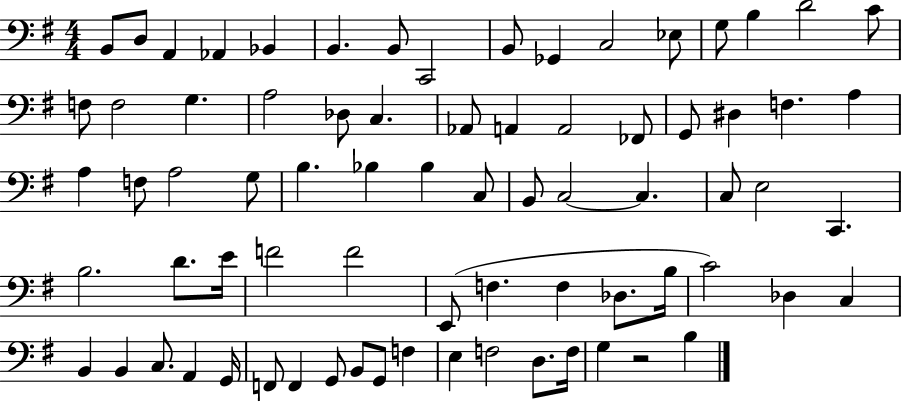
{
  \clef bass
  \numericTimeSignature
  \time 4/4
  \key g \major
  b,8 d8 a,4 aes,4 bes,4 | b,4. b,8 c,2 | b,8 ges,4 c2 ees8 | g8 b4 d'2 c'8 | \break f8 f2 g4. | a2 des8 c4. | aes,8 a,4 a,2 fes,8 | g,8 dis4 f4. a4 | \break a4 f8 a2 g8 | b4. bes4 bes4 c8 | b,8 c2~ c4. | c8 e2 c,4. | \break b2. d'8. e'16 | f'2 f'2 | e,8( f4. f4 des8. b16 | c'2) des4 c4 | \break b,4 b,4 c8. a,4 g,16 | f,8 f,4 g,8 b,8 g,8 f4 | e4 f2 d8. f16 | g4 r2 b4 | \break \bar "|."
}